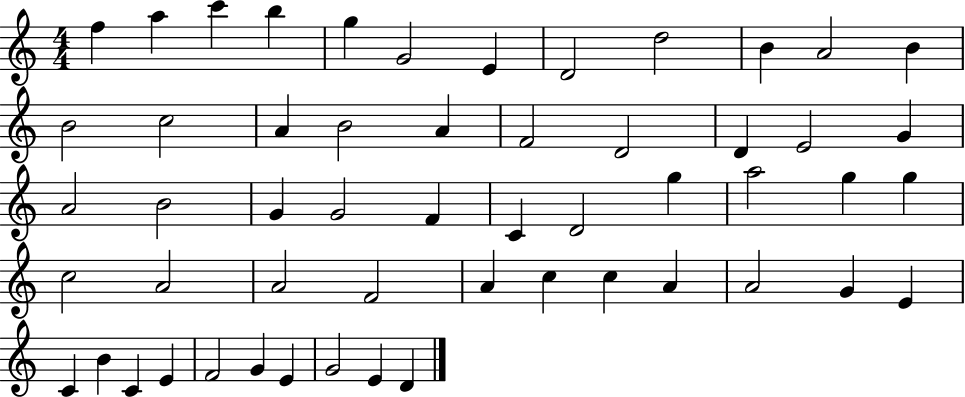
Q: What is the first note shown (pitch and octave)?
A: F5